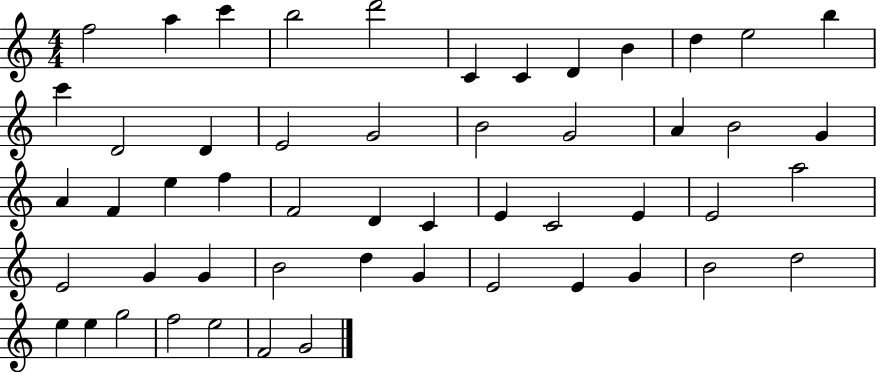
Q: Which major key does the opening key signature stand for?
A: C major